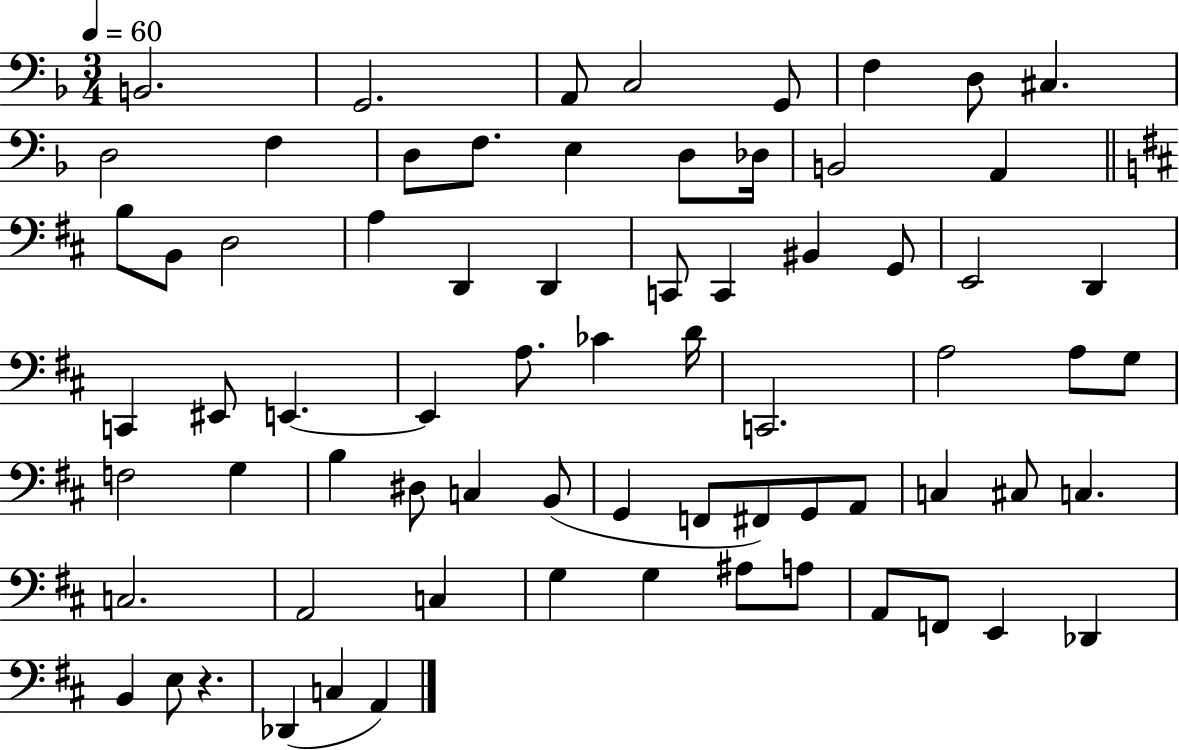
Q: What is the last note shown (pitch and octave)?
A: A2